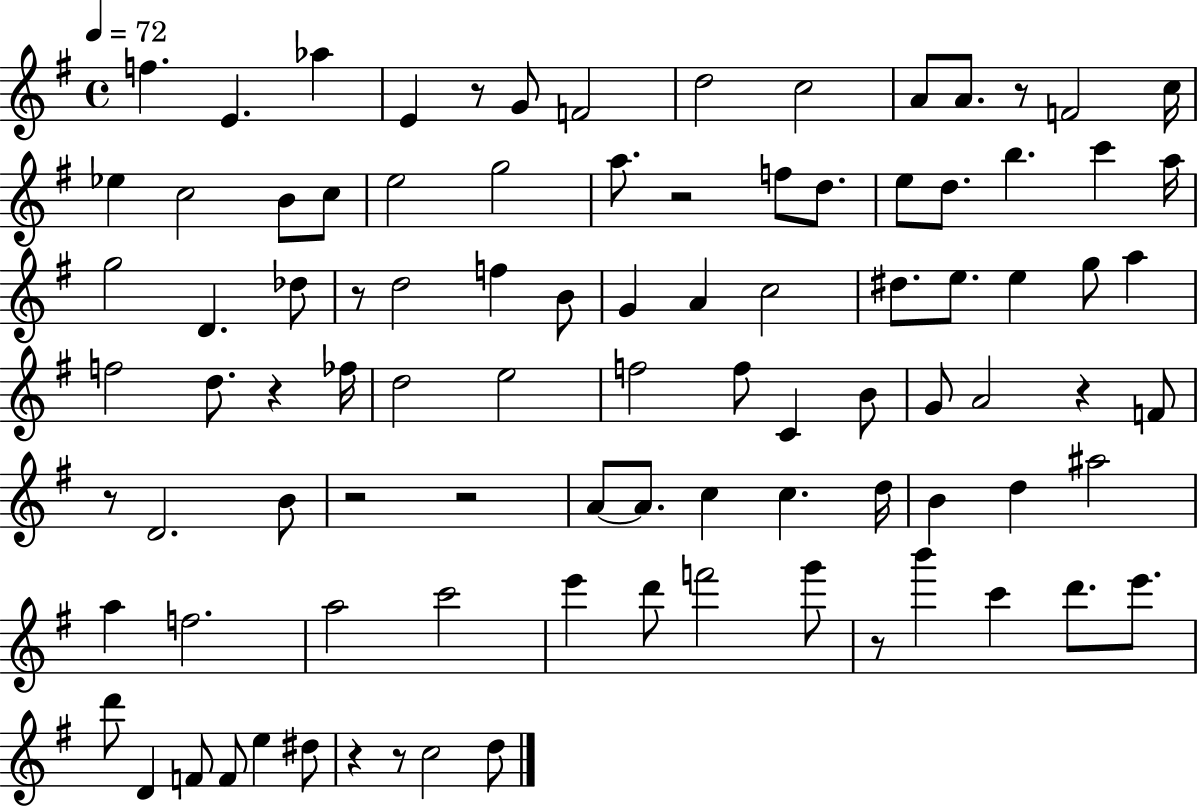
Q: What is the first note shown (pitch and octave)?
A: F5